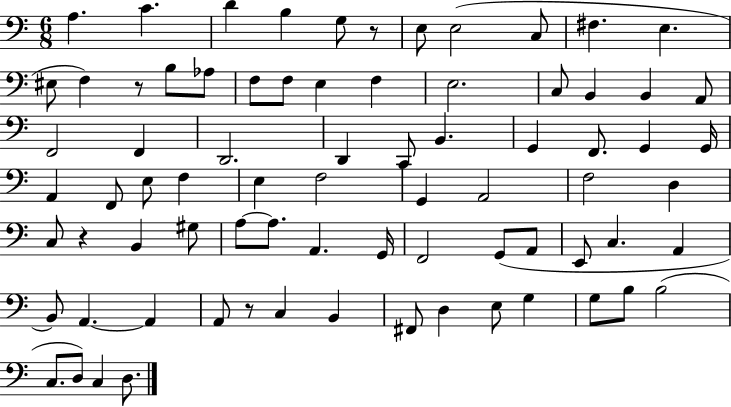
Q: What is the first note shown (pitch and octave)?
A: A3